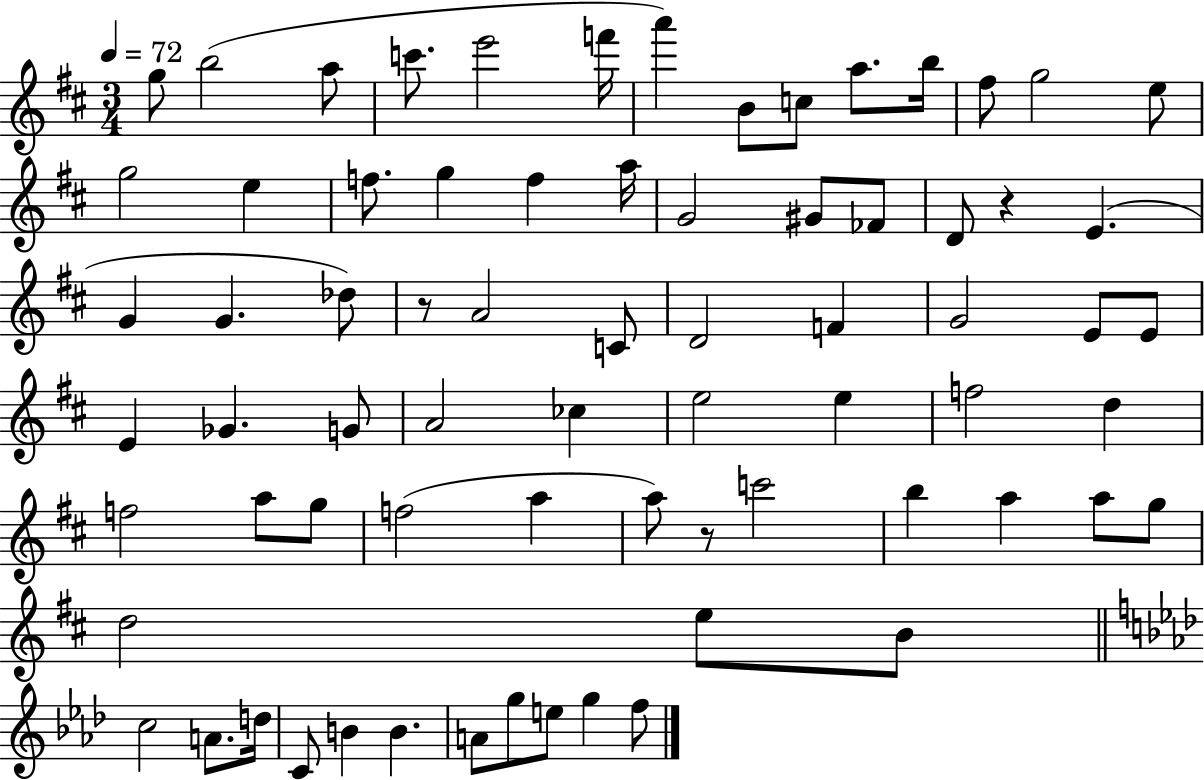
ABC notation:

X:1
T:
M:3/4
L:1/8
Q:1/4=72
K:D
g (b4 a | =c'3/2 e'4 =f'/2 | a'2) B =c a3/2 b/2 | f g4 e |
g4 e2 | =f3/2 g2 =f2 a/2 | G4 ^G _F | D z2 (E3 |
G2 G3 _d) | z A4 =C | D4 =F2 | G4 E E |
E2 _G3 =G | A4 _c2 | e4 e2 | =f4 d2 |
=f4 a g | (=f4 a2 | a) z =c'4 | b2 a2 a g |
d4 e B ||
K:Ab
c4 =A3/2 =d/2 | C =B2 =B3 | =A g =e g2 f |]